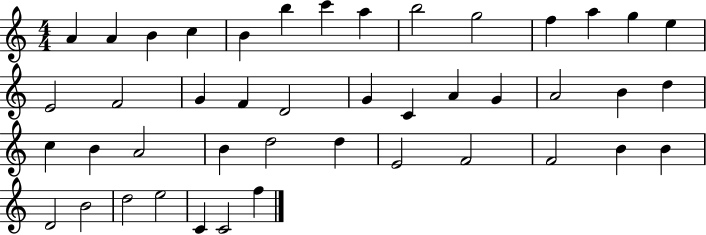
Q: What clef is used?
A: treble